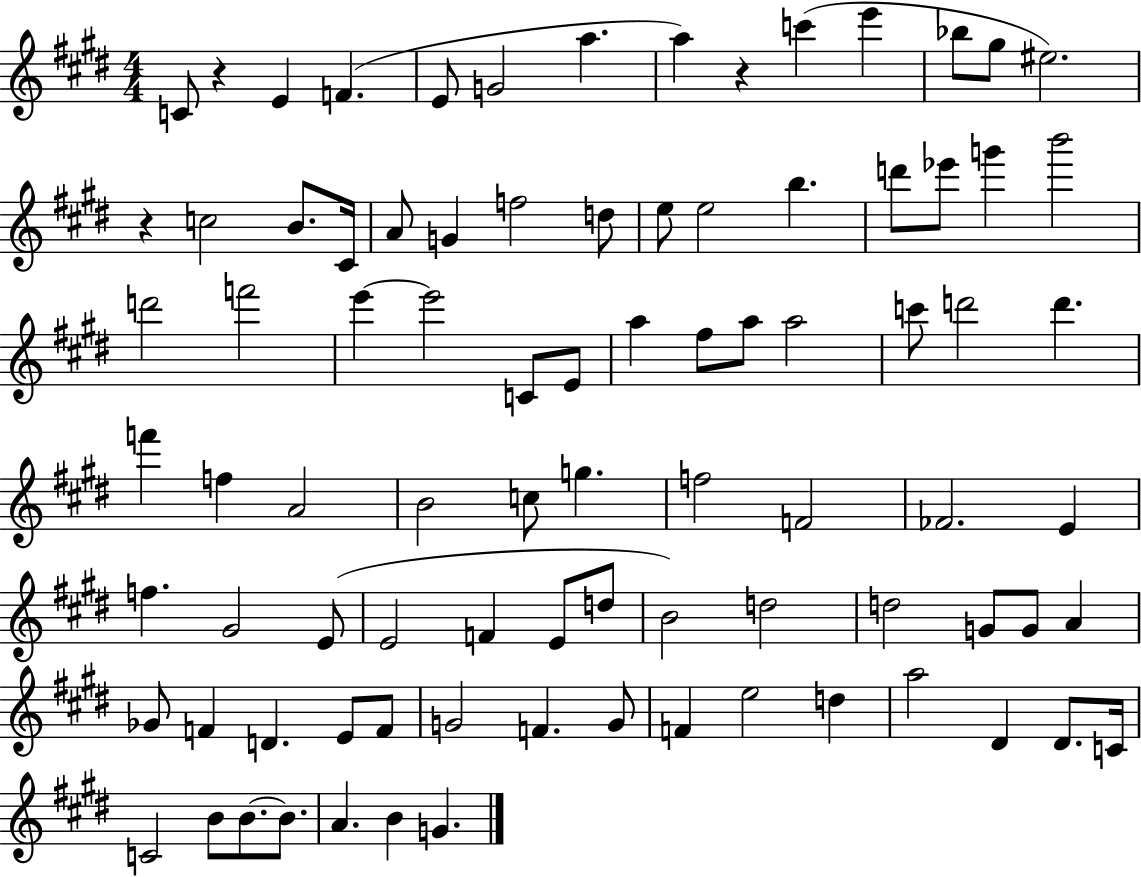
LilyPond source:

{
  \clef treble
  \numericTimeSignature
  \time 4/4
  \key e \major
  c'8 r4 e'4 f'4.( | e'8 g'2 a''4. | a''4) r4 c'''4( e'''4 | bes''8 gis''8 eis''2.) | \break r4 c''2 b'8. cis'16 | a'8 g'4 f''2 d''8 | e''8 e''2 b''4. | d'''8 ees'''8 g'''4 b'''2 | \break d'''2 f'''2 | e'''4~ e'''2 c'8 e'8 | a''4 fis''8 a''8 a''2 | c'''8 d'''2 d'''4. | \break f'''4 f''4 a'2 | b'2 c''8 g''4. | f''2 f'2 | fes'2. e'4 | \break f''4. gis'2 e'8( | e'2 f'4 e'8 d''8 | b'2) d''2 | d''2 g'8 g'8 a'4 | \break ges'8 f'4 d'4. e'8 f'8 | g'2 f'4. g'8 | f'4 e''2 d''4 | a''2 dis'4 dis'8. c'16 | \break c'2 b'8 b'8.~ b'8. | a'4. b'4 g'4. | \bar "|."
}